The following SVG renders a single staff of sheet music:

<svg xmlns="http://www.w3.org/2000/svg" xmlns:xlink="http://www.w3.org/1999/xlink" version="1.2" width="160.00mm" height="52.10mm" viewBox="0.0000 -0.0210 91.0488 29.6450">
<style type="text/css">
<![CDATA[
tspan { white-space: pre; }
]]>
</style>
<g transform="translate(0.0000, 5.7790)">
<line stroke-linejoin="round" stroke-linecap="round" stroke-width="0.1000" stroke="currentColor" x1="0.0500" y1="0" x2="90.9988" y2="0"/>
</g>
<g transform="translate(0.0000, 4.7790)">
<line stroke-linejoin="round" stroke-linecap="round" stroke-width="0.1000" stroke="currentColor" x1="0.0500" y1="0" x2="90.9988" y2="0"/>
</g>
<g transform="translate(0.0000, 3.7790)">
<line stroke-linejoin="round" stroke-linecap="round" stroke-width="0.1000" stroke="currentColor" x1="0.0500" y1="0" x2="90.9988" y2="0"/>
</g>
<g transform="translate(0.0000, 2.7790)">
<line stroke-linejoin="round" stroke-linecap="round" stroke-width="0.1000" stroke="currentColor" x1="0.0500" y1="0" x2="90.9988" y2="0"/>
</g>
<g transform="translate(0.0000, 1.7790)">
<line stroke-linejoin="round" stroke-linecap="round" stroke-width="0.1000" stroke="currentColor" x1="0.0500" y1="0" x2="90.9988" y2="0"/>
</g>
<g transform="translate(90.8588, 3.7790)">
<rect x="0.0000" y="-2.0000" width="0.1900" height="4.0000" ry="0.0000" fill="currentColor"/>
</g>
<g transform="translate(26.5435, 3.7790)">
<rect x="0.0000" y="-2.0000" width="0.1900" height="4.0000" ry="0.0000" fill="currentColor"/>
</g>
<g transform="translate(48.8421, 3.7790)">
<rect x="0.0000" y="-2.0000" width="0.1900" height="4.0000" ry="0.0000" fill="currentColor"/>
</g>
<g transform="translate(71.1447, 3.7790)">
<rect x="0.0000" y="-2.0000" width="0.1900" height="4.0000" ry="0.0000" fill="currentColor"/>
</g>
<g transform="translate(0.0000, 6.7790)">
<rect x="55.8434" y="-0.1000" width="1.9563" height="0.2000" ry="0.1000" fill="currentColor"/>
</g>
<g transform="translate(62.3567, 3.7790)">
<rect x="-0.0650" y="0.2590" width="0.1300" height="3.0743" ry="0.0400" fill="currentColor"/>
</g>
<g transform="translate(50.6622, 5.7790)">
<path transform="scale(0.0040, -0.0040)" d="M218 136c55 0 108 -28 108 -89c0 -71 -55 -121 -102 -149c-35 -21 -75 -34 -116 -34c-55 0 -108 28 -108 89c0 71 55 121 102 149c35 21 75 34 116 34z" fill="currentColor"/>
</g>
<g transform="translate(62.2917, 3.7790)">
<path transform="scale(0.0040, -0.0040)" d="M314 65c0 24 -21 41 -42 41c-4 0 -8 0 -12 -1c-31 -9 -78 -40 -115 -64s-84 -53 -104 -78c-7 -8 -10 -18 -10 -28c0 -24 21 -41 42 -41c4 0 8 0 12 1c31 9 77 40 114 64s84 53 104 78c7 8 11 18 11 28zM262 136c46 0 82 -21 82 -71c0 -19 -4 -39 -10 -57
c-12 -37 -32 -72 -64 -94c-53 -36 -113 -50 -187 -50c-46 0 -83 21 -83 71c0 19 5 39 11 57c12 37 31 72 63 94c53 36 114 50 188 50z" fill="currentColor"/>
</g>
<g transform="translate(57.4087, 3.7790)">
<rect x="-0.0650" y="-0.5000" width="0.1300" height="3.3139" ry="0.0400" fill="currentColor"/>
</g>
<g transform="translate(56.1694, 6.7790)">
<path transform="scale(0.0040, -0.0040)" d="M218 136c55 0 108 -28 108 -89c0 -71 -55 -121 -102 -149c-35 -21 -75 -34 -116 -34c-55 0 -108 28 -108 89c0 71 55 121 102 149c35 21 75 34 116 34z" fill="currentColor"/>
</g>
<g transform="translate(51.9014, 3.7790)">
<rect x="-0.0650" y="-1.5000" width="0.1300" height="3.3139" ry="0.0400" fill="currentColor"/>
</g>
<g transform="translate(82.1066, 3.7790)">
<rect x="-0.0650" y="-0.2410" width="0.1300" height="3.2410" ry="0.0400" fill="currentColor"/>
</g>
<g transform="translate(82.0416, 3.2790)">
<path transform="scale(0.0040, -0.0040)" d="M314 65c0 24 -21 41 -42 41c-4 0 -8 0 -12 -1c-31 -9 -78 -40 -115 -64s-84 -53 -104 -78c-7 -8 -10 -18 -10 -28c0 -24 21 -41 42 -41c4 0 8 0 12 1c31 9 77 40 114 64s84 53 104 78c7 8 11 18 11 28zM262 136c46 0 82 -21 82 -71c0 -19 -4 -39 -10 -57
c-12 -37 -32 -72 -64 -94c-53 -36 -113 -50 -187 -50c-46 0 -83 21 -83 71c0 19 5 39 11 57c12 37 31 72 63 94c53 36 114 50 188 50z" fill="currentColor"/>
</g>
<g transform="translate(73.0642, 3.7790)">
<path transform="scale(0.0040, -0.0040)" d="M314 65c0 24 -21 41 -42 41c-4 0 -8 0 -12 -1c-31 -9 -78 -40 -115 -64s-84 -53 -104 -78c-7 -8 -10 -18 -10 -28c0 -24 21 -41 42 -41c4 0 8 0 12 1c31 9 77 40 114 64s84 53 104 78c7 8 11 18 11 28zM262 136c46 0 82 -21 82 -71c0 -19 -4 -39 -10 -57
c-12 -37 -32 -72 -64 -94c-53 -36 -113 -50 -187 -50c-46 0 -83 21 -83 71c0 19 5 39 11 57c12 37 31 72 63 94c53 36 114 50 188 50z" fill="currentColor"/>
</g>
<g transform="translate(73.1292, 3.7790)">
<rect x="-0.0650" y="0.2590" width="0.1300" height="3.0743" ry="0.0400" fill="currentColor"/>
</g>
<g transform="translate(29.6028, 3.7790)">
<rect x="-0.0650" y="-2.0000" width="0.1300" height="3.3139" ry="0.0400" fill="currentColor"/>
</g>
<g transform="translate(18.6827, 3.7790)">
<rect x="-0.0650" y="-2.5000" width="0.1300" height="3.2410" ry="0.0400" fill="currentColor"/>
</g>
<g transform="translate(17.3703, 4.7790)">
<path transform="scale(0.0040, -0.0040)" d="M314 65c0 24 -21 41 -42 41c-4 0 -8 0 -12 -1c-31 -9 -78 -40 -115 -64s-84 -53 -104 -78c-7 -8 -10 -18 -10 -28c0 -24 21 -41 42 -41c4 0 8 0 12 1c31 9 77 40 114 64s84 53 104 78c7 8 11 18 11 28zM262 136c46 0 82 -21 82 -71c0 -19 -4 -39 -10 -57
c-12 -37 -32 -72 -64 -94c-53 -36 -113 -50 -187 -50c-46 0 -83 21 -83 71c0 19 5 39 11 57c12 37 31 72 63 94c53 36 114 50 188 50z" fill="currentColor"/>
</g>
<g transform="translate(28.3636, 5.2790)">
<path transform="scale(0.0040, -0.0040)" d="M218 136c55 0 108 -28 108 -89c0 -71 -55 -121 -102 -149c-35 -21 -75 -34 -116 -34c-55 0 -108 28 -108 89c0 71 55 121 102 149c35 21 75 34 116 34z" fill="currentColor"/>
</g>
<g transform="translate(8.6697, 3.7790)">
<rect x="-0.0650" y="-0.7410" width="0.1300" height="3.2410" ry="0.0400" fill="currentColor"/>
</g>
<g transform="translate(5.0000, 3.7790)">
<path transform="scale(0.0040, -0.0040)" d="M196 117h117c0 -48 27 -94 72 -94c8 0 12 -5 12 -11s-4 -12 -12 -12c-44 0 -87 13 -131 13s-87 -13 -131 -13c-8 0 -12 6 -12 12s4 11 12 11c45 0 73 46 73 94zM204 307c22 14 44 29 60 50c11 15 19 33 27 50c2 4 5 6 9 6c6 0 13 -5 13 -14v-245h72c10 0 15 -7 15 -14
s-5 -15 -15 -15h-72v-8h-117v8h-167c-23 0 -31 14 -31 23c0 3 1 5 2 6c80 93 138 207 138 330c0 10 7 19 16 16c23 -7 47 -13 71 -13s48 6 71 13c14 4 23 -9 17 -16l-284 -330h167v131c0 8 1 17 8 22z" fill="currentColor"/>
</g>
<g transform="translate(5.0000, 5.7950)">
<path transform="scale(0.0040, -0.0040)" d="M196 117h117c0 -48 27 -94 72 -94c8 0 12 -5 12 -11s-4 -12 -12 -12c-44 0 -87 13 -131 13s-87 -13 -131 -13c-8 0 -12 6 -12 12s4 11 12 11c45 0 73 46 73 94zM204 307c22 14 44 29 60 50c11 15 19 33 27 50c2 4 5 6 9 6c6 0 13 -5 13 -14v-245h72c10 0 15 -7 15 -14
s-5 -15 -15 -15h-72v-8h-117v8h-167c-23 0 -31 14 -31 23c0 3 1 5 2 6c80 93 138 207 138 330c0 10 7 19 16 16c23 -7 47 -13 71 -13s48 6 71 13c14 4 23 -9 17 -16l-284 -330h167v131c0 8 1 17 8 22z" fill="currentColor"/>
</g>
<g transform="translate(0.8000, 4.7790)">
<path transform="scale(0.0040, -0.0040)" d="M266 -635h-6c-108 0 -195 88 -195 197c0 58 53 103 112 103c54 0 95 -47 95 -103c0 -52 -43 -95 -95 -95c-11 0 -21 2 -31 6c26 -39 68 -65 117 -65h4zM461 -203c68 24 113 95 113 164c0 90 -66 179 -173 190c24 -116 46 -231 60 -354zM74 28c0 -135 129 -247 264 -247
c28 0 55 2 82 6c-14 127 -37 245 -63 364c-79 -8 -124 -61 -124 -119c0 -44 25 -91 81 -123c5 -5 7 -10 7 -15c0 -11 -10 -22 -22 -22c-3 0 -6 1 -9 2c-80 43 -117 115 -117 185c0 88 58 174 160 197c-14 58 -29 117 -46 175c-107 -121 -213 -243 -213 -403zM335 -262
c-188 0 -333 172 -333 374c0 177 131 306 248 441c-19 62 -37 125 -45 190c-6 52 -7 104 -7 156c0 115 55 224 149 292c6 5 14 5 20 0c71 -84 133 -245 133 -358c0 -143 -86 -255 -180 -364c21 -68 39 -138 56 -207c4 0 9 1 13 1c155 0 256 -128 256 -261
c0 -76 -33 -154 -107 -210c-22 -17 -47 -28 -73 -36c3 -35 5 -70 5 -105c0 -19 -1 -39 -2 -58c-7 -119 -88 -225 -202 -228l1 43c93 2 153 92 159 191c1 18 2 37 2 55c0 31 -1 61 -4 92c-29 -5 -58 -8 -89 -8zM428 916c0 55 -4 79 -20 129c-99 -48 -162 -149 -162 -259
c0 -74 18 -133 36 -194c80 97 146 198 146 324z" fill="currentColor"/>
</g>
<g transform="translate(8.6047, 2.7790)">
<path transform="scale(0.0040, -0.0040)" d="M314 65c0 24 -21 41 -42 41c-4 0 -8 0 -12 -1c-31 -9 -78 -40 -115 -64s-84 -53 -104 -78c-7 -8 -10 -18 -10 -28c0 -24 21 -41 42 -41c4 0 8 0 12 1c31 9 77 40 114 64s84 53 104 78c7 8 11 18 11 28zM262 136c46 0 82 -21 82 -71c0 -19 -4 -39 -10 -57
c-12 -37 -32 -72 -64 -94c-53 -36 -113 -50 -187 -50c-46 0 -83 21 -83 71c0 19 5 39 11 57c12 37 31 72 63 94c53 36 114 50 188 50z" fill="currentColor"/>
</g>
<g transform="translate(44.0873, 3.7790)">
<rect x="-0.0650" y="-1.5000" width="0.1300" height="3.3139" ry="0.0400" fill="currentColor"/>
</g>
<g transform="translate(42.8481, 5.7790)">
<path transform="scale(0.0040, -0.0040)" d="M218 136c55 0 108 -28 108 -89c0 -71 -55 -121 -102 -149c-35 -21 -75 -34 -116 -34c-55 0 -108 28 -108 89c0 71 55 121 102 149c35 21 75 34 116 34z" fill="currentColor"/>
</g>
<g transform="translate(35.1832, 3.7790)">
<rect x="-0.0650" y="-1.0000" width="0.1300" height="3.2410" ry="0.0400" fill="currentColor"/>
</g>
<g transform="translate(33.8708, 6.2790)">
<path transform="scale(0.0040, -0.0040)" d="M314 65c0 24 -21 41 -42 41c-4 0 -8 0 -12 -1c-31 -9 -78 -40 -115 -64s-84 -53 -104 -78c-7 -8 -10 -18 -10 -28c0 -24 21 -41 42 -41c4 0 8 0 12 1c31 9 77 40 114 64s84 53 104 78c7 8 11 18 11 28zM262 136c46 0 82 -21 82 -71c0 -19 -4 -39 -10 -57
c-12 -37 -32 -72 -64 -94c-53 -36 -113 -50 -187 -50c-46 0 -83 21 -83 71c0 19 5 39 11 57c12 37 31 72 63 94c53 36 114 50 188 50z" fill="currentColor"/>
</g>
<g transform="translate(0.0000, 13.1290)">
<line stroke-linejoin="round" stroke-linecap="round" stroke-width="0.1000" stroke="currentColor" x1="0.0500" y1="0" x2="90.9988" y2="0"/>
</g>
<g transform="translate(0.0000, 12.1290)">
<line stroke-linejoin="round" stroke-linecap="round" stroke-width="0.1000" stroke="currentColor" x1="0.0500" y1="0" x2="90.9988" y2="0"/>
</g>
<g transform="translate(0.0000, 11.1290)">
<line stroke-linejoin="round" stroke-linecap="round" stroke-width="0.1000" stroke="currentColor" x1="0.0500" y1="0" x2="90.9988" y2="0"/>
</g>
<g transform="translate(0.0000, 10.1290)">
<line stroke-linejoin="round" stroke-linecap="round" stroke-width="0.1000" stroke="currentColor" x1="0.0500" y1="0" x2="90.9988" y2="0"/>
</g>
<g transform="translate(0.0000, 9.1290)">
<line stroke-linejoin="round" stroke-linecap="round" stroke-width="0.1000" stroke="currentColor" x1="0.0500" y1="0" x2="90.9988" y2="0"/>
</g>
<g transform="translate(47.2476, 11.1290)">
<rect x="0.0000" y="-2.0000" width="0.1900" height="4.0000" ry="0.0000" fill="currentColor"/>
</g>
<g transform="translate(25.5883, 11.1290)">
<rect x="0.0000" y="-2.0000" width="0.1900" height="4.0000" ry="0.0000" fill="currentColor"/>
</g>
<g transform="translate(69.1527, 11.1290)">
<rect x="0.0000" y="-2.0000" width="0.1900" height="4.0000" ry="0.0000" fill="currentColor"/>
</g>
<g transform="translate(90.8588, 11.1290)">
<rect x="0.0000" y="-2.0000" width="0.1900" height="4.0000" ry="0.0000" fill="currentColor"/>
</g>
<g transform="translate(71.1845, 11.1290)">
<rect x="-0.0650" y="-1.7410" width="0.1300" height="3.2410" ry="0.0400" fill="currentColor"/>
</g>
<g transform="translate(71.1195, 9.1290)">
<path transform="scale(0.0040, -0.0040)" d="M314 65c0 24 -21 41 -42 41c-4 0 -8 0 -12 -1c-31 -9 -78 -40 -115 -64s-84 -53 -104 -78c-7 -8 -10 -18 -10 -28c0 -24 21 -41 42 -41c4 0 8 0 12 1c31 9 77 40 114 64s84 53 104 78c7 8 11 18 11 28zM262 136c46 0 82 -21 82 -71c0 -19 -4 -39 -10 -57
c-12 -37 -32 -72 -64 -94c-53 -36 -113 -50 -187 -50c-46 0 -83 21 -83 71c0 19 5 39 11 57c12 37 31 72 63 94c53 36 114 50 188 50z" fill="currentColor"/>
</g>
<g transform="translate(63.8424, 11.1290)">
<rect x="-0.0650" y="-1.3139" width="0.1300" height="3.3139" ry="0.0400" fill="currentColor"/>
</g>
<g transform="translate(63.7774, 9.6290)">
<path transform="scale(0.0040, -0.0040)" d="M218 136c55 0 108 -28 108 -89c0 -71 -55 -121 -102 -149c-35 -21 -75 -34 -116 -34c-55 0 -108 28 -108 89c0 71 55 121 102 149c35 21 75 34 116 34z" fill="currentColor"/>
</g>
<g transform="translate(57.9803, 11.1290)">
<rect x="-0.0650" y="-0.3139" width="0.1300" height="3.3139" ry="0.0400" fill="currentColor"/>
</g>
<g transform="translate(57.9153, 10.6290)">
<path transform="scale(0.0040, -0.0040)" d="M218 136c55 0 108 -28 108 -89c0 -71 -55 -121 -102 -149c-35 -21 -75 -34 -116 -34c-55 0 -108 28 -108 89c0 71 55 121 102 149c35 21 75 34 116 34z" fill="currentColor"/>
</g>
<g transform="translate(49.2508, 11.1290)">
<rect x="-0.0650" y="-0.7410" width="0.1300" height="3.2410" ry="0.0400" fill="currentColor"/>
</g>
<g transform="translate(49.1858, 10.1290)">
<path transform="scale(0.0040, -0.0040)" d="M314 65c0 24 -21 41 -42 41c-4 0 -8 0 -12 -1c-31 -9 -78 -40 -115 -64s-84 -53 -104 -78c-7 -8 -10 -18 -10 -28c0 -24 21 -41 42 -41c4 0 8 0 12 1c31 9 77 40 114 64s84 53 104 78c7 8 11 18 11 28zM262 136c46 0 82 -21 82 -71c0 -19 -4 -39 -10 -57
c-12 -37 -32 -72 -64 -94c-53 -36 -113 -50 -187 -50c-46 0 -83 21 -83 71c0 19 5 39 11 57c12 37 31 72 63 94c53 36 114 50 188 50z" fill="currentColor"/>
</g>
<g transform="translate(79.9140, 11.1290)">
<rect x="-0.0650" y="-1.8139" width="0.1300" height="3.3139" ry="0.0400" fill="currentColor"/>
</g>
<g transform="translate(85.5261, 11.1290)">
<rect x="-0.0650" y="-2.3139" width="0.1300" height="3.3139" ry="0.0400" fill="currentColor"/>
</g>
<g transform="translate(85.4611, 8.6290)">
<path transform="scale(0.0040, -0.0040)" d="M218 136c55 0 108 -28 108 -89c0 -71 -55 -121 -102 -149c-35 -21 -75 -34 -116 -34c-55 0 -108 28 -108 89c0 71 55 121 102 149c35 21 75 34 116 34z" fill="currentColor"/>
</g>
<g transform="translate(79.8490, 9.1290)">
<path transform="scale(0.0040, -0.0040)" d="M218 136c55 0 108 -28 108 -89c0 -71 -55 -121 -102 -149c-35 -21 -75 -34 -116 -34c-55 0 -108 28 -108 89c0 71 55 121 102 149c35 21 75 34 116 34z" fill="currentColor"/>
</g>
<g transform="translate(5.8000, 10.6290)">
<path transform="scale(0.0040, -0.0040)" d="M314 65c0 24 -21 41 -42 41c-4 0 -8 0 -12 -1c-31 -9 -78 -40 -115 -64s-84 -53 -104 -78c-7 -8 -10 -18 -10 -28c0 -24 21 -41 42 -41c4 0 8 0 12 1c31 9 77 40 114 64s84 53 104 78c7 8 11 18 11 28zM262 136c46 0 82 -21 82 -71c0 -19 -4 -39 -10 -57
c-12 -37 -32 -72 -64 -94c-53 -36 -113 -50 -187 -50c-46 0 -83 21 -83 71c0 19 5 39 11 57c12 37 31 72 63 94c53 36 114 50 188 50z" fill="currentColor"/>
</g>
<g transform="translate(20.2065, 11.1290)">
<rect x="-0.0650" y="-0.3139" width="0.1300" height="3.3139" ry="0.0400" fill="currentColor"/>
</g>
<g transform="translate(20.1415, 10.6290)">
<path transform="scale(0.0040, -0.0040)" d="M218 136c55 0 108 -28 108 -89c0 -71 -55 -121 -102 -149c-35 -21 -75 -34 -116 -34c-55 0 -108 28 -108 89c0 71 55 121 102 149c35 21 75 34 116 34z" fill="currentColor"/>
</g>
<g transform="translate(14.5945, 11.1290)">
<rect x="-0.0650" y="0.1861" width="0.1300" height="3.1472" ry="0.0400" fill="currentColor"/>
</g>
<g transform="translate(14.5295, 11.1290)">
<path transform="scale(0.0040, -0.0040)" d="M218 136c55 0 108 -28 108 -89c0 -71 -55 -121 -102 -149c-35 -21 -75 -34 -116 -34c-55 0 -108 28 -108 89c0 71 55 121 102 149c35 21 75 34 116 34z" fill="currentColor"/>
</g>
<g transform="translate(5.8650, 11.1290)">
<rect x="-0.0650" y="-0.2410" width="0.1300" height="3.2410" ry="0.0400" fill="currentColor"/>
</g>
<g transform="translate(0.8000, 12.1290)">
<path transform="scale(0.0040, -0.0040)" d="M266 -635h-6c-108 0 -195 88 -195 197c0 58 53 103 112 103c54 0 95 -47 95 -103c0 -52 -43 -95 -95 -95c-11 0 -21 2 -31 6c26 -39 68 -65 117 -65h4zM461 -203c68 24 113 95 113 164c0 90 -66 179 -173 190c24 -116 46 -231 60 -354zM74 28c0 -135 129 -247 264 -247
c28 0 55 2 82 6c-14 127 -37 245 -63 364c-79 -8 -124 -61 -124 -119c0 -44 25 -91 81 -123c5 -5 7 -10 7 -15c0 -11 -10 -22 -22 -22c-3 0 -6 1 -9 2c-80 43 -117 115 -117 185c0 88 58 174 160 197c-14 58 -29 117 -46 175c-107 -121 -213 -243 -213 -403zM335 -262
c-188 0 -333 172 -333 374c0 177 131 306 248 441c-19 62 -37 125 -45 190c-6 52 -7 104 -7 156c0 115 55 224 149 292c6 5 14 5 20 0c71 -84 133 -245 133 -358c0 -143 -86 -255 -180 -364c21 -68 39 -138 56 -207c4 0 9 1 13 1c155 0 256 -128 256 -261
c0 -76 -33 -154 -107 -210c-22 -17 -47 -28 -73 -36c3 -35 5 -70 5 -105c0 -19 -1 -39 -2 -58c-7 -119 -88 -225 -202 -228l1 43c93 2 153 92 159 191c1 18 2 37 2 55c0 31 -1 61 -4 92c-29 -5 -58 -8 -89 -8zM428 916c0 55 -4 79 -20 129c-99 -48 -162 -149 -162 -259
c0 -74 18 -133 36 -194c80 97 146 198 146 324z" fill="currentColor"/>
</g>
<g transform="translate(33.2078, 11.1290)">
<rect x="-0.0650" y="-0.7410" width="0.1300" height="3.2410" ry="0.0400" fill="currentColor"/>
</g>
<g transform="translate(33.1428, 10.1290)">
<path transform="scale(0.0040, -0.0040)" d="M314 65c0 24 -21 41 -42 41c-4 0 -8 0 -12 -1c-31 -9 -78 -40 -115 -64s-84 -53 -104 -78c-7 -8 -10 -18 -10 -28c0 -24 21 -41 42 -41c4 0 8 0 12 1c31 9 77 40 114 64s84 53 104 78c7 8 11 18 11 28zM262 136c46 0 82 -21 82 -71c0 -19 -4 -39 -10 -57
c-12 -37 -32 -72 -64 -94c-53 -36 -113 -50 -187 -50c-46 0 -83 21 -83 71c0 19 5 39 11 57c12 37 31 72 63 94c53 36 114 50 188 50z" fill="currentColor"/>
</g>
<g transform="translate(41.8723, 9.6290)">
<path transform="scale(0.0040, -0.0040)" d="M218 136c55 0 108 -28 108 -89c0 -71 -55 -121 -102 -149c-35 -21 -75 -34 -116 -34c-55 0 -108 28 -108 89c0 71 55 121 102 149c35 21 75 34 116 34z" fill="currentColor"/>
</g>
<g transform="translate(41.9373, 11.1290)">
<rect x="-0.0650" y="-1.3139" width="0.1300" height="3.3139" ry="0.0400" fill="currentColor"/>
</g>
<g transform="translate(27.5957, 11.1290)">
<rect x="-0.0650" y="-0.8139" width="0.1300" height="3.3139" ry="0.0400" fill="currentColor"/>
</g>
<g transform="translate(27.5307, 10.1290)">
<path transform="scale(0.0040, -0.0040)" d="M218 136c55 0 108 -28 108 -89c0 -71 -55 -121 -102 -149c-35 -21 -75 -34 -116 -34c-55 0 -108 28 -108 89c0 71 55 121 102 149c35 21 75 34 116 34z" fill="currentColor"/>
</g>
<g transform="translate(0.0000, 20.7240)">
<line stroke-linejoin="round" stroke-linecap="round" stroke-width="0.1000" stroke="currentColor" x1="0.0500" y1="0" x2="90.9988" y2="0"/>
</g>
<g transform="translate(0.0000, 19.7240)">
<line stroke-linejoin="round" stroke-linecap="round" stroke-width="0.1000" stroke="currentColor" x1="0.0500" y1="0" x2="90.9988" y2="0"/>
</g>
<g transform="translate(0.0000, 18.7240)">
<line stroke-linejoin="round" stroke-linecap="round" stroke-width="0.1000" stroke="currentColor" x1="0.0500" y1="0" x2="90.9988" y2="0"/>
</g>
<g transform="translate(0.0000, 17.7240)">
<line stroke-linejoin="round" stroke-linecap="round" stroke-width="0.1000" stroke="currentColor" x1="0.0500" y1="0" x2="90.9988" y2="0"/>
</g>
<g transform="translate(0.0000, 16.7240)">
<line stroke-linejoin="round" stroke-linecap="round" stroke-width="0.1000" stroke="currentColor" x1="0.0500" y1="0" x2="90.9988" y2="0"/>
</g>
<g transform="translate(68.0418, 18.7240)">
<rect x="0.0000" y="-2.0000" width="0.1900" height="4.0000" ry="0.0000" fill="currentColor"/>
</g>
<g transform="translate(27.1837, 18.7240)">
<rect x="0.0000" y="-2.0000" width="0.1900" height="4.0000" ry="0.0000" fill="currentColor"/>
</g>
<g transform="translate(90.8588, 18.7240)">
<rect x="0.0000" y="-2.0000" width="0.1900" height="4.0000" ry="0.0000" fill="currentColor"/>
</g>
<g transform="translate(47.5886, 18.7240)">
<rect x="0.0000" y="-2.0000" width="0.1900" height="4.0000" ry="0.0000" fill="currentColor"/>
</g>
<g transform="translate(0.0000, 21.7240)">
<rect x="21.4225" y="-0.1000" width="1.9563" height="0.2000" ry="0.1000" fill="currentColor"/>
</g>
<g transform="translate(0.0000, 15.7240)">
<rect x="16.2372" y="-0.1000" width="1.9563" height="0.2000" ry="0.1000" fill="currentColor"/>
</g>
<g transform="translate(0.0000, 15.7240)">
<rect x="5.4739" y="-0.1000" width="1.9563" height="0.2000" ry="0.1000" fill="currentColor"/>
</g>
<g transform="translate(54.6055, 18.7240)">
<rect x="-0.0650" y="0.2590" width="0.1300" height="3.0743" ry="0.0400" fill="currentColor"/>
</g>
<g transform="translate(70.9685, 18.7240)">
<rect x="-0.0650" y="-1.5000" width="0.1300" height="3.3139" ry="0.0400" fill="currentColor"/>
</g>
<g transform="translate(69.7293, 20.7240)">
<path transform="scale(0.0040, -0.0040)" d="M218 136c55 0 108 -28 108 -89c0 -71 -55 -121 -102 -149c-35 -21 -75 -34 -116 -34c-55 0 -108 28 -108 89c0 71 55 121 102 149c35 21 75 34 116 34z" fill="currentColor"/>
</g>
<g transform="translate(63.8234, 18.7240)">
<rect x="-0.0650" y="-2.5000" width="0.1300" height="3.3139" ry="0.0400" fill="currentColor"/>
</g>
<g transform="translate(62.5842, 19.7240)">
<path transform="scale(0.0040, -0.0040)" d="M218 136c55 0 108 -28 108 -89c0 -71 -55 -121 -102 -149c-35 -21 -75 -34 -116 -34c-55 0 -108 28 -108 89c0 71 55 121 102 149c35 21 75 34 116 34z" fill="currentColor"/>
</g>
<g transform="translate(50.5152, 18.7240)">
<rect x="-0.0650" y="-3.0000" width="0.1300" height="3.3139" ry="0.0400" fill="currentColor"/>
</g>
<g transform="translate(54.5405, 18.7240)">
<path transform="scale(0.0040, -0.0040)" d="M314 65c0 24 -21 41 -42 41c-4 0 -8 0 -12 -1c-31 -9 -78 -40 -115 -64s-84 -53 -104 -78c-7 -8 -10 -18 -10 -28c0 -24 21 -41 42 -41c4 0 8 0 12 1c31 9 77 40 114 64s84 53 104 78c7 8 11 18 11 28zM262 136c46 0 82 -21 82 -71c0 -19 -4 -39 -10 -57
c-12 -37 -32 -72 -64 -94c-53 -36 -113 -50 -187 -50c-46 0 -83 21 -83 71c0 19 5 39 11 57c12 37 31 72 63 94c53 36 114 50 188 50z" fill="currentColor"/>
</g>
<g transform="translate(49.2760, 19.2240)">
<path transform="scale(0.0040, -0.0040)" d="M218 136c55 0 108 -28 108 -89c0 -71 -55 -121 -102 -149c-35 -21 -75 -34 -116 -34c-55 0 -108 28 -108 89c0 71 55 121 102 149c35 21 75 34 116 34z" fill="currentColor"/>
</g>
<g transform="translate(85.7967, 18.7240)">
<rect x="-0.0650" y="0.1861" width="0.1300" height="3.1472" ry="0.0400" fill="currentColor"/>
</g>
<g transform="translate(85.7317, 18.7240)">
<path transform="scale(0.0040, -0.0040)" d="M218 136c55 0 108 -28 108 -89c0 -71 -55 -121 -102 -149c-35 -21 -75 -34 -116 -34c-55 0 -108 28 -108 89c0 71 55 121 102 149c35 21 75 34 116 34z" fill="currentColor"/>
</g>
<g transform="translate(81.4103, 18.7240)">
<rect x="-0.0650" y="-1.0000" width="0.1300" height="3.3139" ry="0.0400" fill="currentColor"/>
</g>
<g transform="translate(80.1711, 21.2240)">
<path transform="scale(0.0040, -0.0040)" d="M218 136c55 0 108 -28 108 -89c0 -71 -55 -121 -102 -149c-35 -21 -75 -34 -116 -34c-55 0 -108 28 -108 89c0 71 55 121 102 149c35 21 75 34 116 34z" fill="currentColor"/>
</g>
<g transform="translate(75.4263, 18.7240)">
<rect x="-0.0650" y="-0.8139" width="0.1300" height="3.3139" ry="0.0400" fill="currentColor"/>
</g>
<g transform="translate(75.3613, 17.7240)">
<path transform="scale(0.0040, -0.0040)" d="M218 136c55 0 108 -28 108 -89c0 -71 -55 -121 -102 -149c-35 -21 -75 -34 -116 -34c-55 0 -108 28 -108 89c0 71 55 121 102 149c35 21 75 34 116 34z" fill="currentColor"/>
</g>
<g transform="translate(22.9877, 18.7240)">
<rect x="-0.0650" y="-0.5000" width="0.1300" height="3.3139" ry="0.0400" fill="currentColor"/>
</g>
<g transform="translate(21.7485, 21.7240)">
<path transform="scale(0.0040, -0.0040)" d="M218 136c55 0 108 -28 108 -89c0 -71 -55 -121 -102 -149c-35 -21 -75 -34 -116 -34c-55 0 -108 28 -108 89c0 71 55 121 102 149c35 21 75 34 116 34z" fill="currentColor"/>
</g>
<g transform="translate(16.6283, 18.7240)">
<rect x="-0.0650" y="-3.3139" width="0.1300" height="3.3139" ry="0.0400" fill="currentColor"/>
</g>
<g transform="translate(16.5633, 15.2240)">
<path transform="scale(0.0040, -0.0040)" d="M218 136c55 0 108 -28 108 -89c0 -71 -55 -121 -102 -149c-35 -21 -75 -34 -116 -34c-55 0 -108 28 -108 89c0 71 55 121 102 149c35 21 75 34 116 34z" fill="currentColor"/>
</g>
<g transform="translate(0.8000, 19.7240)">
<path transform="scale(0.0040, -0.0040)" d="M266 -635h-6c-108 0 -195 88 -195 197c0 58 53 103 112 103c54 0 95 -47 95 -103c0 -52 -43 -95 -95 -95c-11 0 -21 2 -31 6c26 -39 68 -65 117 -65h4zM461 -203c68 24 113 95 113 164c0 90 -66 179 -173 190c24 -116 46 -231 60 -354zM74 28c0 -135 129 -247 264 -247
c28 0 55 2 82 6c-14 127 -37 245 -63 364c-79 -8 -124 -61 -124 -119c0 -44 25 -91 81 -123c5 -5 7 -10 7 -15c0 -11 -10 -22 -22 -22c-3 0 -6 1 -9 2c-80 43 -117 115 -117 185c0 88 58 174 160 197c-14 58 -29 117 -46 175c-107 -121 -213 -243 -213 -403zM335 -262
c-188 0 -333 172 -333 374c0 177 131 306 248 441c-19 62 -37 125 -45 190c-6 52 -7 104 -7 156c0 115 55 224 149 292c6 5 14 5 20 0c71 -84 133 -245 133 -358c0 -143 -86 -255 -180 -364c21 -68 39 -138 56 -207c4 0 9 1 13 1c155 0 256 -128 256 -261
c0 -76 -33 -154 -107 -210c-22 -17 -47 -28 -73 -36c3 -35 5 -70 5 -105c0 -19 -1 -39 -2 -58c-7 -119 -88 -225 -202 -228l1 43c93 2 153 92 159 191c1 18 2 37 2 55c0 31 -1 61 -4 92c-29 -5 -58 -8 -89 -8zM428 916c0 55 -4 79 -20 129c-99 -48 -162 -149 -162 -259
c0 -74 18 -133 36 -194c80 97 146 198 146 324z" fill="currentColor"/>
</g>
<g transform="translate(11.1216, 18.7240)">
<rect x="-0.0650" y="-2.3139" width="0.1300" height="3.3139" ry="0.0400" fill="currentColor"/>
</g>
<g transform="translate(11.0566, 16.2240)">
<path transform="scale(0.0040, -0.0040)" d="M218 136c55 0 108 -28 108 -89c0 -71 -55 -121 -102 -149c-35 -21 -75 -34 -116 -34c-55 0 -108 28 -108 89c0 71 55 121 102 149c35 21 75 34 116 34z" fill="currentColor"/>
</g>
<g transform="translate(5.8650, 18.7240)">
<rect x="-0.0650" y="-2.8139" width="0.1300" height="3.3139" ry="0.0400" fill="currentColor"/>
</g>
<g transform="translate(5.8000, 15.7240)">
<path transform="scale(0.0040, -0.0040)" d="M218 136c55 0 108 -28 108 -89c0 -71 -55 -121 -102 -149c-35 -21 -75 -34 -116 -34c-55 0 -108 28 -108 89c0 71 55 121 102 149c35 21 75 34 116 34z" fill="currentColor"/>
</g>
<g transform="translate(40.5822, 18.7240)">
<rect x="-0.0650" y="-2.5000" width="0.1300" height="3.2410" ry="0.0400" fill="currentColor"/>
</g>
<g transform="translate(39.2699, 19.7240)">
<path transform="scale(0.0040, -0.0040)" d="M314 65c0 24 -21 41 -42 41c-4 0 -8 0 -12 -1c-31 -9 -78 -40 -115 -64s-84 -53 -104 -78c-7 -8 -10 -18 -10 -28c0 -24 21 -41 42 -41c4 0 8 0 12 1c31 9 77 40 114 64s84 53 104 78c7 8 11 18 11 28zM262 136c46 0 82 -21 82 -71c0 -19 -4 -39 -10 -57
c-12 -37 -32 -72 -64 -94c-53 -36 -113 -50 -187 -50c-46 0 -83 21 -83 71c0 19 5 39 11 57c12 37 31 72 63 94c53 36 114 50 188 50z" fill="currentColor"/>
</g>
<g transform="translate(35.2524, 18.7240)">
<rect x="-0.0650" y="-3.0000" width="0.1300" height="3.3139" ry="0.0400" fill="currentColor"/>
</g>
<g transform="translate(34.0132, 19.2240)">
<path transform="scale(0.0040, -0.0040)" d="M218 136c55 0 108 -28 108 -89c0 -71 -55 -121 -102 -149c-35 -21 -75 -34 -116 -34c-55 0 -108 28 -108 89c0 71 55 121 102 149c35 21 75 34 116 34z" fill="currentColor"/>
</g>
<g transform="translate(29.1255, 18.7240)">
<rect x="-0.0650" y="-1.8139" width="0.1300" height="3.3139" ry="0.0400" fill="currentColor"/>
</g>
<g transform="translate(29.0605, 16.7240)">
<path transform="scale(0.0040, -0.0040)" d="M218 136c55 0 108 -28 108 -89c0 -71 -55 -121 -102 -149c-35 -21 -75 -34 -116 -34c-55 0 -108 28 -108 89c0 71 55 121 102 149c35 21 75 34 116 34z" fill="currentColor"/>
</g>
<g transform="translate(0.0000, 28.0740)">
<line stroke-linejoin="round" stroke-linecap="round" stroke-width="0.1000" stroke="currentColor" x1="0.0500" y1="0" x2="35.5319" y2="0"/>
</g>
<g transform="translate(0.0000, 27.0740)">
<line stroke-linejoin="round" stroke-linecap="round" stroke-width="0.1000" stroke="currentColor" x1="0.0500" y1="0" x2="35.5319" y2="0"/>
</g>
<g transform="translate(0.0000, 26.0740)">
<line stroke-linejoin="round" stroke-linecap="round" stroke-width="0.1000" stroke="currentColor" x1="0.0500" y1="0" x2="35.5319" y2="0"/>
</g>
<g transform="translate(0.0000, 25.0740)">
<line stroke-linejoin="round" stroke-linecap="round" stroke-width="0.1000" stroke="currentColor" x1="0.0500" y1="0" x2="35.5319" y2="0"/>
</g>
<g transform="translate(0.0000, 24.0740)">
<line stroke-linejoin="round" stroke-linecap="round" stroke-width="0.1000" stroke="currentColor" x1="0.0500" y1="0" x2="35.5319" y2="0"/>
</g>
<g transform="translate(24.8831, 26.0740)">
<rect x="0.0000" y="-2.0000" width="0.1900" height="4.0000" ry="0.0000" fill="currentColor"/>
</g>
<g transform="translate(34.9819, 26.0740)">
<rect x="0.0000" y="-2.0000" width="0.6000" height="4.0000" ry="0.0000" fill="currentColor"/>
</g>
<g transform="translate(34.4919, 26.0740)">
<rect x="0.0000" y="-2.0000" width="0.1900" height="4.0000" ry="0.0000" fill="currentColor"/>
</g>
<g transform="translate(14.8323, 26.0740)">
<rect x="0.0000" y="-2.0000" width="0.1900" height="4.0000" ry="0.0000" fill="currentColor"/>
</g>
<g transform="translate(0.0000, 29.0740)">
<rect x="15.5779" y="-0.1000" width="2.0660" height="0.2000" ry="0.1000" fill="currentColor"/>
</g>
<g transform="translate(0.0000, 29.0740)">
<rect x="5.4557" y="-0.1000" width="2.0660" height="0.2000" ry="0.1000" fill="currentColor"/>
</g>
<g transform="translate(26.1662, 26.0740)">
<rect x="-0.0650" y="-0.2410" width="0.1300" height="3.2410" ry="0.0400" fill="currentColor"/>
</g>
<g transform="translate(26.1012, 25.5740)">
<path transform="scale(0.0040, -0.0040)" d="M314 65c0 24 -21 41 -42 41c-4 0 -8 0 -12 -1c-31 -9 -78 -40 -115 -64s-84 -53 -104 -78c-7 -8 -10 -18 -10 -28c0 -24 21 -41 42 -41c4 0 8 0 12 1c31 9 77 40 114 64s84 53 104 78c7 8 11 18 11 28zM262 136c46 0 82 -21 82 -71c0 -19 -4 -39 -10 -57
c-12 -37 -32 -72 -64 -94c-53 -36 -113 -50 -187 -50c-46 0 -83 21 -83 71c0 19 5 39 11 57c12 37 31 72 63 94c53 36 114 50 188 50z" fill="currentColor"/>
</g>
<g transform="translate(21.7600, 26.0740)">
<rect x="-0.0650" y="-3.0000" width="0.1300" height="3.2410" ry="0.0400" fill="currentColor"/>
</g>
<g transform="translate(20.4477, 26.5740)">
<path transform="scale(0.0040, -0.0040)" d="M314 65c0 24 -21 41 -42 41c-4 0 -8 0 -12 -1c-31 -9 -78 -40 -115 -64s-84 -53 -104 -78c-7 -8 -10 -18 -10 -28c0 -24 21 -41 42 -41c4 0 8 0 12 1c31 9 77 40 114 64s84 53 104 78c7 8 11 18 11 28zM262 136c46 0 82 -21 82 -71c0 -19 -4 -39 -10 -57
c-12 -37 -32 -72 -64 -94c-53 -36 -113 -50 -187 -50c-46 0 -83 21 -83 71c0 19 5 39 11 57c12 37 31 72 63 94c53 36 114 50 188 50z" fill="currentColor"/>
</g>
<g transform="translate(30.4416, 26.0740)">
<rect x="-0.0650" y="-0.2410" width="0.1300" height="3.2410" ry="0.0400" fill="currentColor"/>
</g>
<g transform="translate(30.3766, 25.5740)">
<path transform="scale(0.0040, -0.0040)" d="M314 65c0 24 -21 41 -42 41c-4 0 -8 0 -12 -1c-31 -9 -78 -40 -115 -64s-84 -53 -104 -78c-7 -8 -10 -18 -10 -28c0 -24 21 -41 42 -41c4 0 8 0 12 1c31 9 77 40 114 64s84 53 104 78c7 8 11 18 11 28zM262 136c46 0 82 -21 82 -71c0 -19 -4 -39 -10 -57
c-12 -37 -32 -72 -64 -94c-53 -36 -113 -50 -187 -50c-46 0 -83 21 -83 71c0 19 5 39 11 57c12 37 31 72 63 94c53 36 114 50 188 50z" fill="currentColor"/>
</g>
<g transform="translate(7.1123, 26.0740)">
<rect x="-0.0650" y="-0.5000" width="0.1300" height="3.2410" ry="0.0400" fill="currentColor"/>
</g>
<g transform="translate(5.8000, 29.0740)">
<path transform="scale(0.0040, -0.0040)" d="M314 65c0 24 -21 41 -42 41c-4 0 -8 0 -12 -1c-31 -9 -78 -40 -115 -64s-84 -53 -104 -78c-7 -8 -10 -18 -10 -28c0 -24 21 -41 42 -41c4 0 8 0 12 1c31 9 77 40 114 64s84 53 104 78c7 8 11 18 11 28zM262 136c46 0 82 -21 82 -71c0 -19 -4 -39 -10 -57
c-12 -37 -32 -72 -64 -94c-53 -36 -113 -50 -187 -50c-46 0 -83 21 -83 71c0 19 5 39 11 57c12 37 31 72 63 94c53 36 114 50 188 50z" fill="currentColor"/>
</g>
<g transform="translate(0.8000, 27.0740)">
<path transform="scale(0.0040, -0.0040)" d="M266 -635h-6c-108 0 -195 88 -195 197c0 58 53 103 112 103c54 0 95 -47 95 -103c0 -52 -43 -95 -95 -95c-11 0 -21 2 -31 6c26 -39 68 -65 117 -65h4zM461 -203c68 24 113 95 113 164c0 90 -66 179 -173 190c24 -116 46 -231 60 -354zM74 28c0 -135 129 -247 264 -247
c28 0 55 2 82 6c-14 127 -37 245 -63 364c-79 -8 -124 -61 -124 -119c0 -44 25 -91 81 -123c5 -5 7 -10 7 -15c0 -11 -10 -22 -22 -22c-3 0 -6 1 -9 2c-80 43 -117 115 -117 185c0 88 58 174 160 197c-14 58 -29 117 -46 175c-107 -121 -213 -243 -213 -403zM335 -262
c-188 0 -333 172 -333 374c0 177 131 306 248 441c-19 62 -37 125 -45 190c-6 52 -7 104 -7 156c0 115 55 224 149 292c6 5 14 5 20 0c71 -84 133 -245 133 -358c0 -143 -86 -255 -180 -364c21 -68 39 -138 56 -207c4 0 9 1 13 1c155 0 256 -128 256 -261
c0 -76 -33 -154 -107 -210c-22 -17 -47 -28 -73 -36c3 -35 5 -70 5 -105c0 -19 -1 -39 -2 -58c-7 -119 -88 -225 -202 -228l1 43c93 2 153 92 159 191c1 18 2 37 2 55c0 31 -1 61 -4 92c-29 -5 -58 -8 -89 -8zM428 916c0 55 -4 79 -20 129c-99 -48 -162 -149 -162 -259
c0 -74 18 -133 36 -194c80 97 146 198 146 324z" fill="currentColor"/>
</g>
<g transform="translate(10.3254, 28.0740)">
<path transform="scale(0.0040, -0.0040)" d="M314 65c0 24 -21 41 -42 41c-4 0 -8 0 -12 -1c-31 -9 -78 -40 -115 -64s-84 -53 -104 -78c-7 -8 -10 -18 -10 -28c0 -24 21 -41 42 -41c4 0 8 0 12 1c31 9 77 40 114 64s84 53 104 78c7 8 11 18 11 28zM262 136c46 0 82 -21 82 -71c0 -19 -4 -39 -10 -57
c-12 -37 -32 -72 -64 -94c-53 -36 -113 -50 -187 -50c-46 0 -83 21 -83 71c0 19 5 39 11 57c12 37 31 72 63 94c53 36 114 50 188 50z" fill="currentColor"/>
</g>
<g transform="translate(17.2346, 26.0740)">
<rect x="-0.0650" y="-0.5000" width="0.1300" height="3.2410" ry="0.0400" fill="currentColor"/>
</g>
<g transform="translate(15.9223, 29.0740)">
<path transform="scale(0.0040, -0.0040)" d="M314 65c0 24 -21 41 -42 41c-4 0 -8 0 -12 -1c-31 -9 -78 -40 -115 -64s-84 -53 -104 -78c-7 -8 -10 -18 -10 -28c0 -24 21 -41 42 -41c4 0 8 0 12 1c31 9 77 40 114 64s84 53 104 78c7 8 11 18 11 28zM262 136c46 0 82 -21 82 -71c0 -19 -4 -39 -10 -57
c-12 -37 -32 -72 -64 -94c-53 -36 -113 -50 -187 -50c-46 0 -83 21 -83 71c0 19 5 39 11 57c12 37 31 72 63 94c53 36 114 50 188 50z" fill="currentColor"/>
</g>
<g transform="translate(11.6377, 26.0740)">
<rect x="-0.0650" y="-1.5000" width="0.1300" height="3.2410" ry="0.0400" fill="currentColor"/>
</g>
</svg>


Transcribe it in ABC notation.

X:1
T:
M:4/4
L:1/8
K:C
d4 G4 | F2 D4 E2 | E2 C2 B4 | B4 c4 |
c4 B2 c2 | d2 d4 e2 | d4 c2 e2 | f4 f2 g2 |
a2 g2 b2 C2 | f2 A2 G4 | A2 B4 G2 | E2 d2 D2 B2 |
C4 E4 | C4 A4 | c4 c4 |]